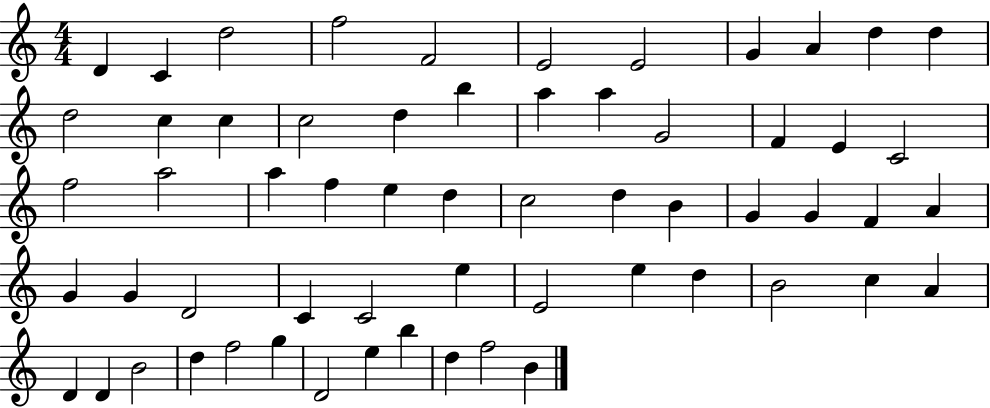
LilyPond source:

{
  \clef treble
  \numericTimeSignature
  \time 4/4
  \key c \major
  d'4 c'4 d''2 | f''2 f'2 | e'2 e'2 | g'4 a'4 d''4 d''4 | \break d''2 c''4 c''4 | c''2 d''4 b''4 | a''4 a''4 g'2 | f'4 e'4 c'2 | \break f''2 a''2 | a''4 f''4 e''4 d''4 | c''2 d''4 b'4 | g'4 g'4 f'4 a'4 | \break g'4 g'4 d'2 | c'4 c'2 e''4 | e'2 e''4 d''4 | b'2 c''4 a'4 | \break d'4 d'4 b'2 | d''4 f''2 g''4 | d'2 e''4 b''4 | d''4 f''2 b'4 | \break \bar "|."
}